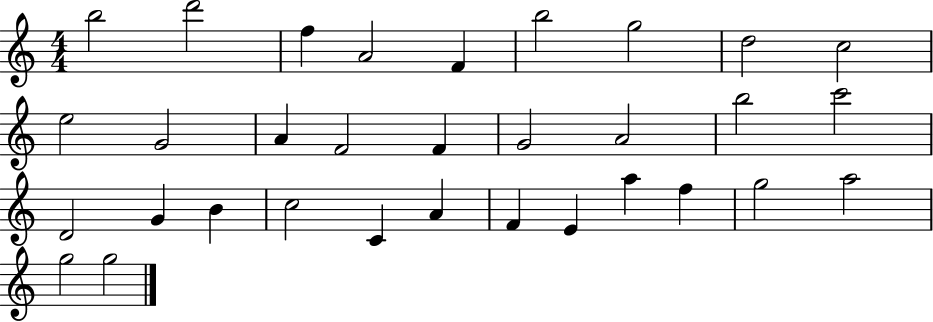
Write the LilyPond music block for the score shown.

{
  \clef treble
  \numericTimeSignature
  \time 4/4
  \key c \major
  b''2 d'''2 | f''4 a'2 f'4 | b''2 g''2 | d''2 c''2 | \break e''2 g'2 | a'4 f'2 f'4 | g'2 a'2 | b''2 c'''2 | \break d'2 g'4 b'4 | c''2 c'4 a'4 | f'4 e'4 a''4 f''4 | g''2 a''2 | \break g''2 g''2 | \bar "|."
}